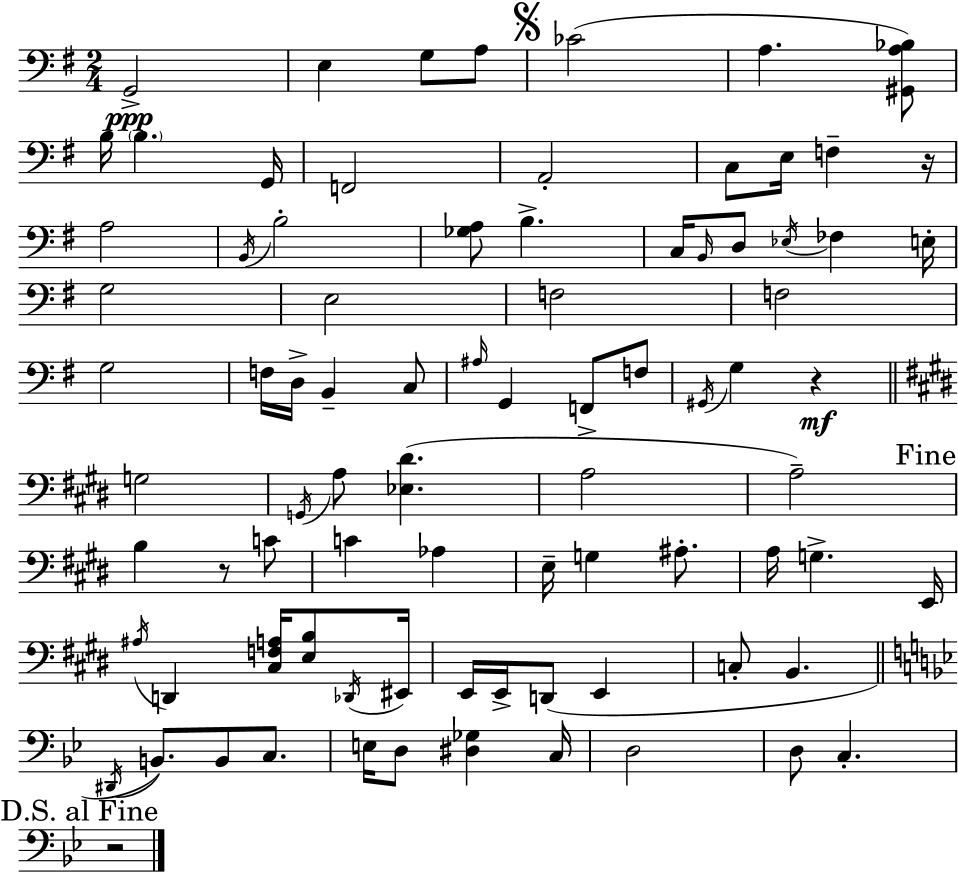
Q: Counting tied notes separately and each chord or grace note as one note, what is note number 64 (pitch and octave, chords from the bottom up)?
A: E2